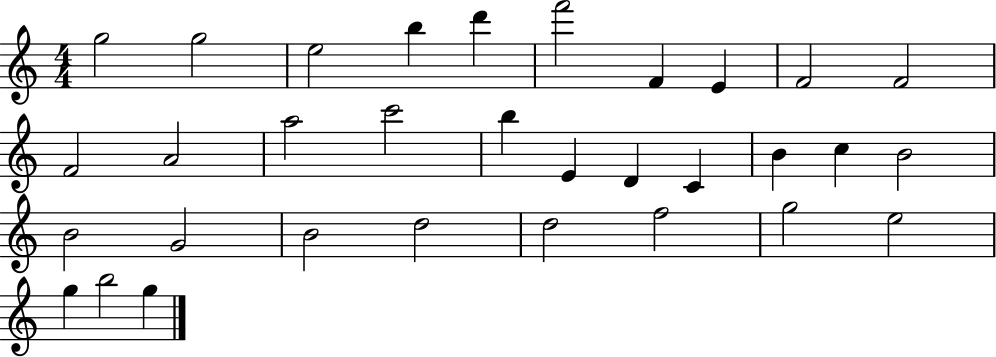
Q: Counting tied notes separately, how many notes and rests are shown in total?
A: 32